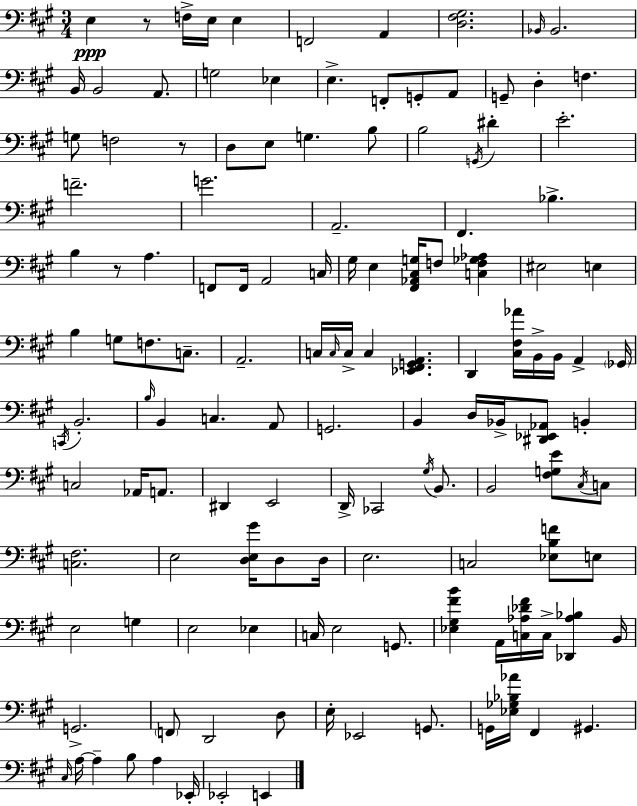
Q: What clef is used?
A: bass